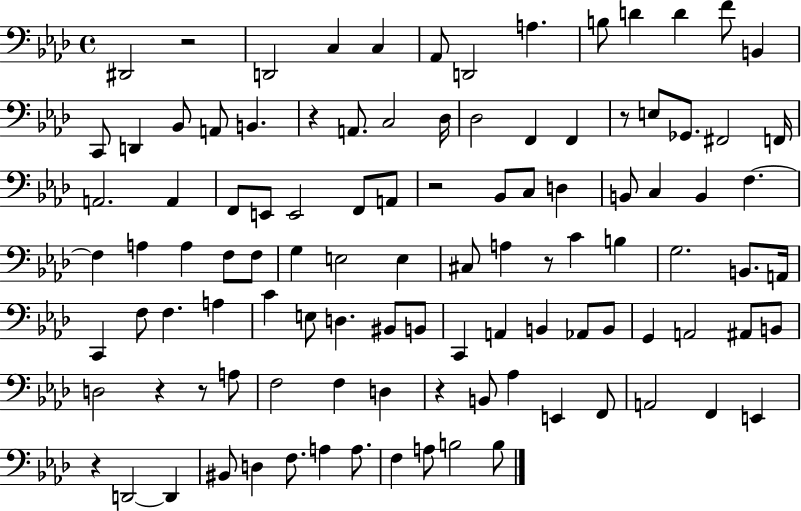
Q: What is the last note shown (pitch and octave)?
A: B3